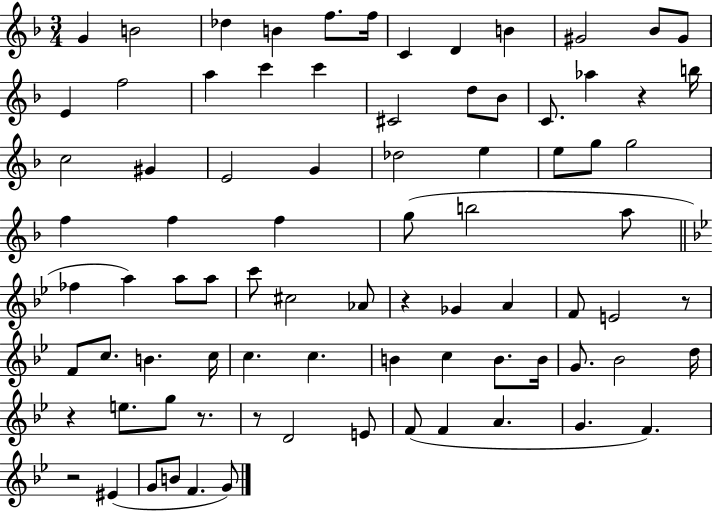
{
  \clef treble
  \numericTimeSignature
  \time 3/4
  \key f \major
  g'4 b'2 | des''4 b'4 f''8. f''16 | c'4 d'4 b'4 | gis'2 bes'8 gis'8 | \break e'4 f''2 | a''4 c'''4 c'''4 | cis'2 d''8 bes'8 | c'8. aes''4 r4 b''16 | \break c''2 gis'4 | e'2 g'4 | des''2 e''4 | e''8 g''8 g''2 | \break f''4 f''4 f''4 | g''8( b''2 a''8 | \bar "||" \break \key bes \major fes''4 a''4) a''8 a''8 | c'''8 cis''2 aes'8 | r4 ges'4 a'4 | f'8 e'2 r8 | \break f'8 c''8. b'4. c''16 | c''4. c''4. | b'4 c''4 b'8. b'16 | g'8. bes'2 d''16 | \break r4 e''8. g''8 r8. | r8 d'2 e'8 | f'8( f'4 a'4. | g'4. f'4.) | \break r2 eis'4( | g'8 b'8 f'4. g'8) | \bar "|."
}